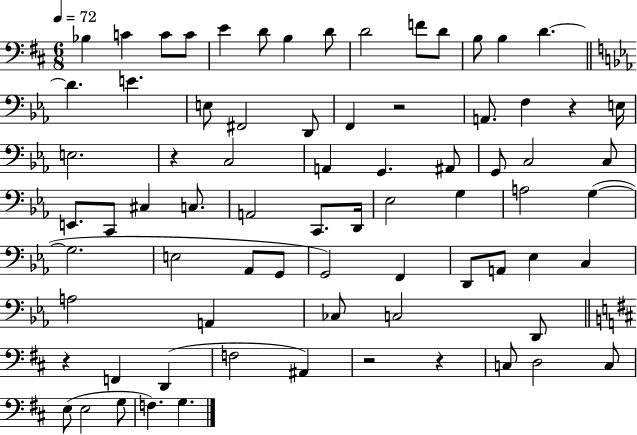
Bb3/q C4/q C4/e C4/e E4/q D4/e B3/q D4/e D4/h F4/e D4/e B3/e B3/q D4/q. D4/q. E4/q. E3/e F#2/h D2/e F2/q R/h A2/e. F3/q R/q E3/s E3/h. R/q C3/h A2/q G2/q. A#2/e G2/e C3/h C3/e E2/e. C2/e C#3/q C3/e. A2/h C2/e. D2/s Eb3/h G3/q A3/h G3/q G3/h. E3/h Ab2/e G2/e G2/h F2/q D2/e A2/e Eb3/q C3/q A3/h A2/q Cb3/e C3/h D2/e R/q F2/q D2/q F3/h A#2/q R/h R/q C3/e D3/h C3/e E3/e E3/h G3/e F3/q. G3/q.